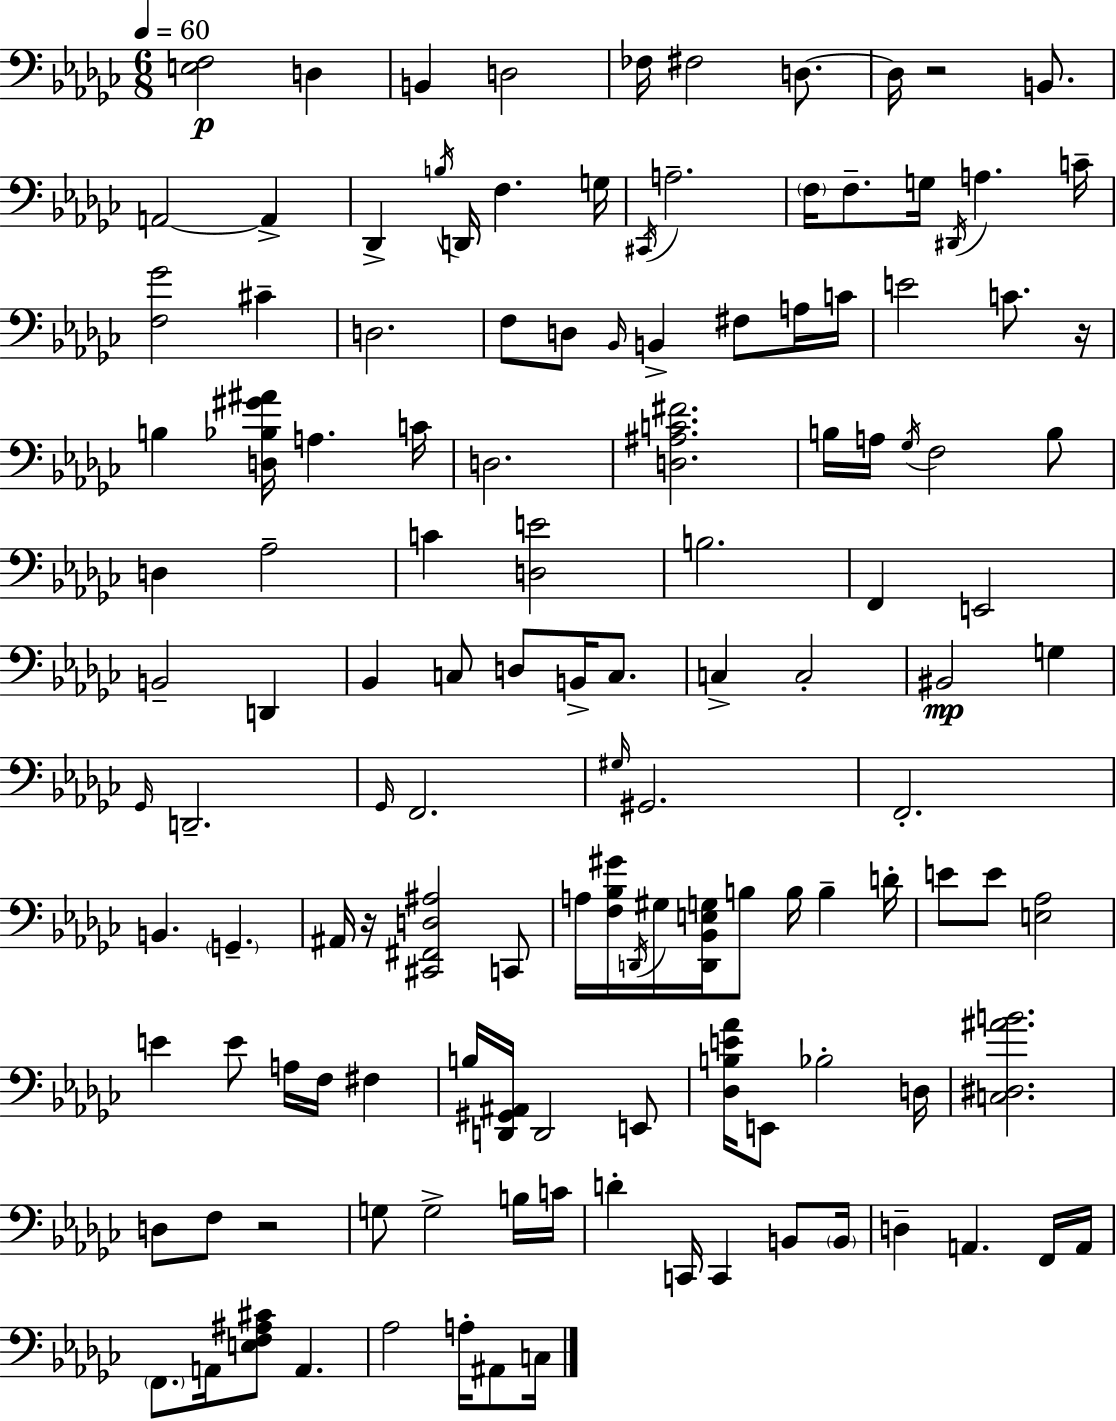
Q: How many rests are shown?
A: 4